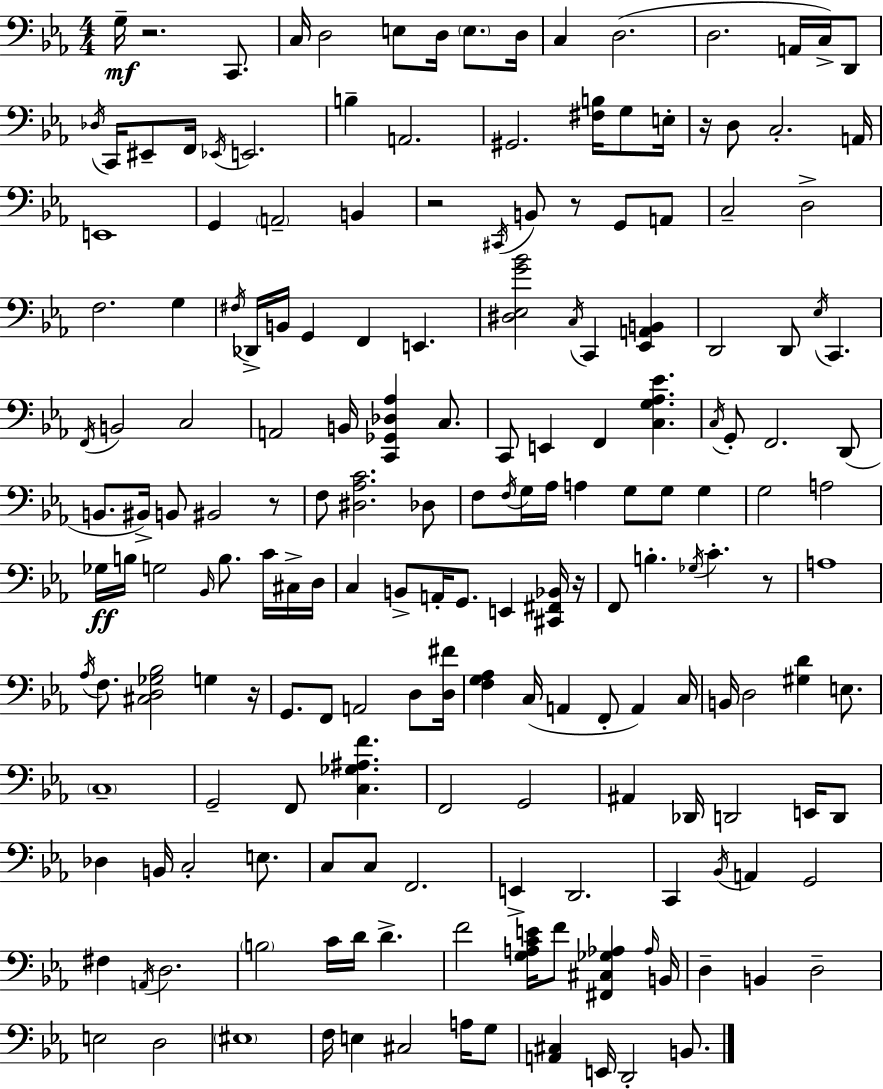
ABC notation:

X:1
T:
M:4/4
L:1/8
K:Cm clef=bass
!mf!!tenuto!G,/2 z6 C,,3/2 | C,/2 D,4 =E, D,/2 =E,3/2 D,/2 | C,2 (D,6 | D,6 =A,,/2 !accent!C,/2) D,, |
{/_D,/2} C,,/2 !tenuto!^E,, F,,/2 {/_E,,/2} =E,,6 | !tenuto!=B,2 =A,,6 | ^G,,6 [^F,=B,]/2 =G, .=E,/2 | z/2 D, .C,6 =A,,/2 |
=E,,8 | G,,2 !tenuto!=A,,4 =B,,2 | z4 {/^C,,/2} =B,, z G,, =A,, | !tenuto!C,4 !accent!D,4 |
F,6 G,2 | {/^F,/2} !accent!_D,,/2 =B,,/2 G,,2 =F,,2 =E,,3 | [^D,E,GB]4 {/C,/2} C,,2 [E,,=A,,=B,,]2 | D,,4 D,, {/E,/2} C,,3 |
{/F,,/2} =B,,4 C,4 | =A,,4 =B,,/2 [C,,_G,,_D,_A,]2 C,3/2 | C,, =E,,2 F,,2 [C,G,A,_E]3 | {/C,/2} .G,, F,,6 (D,, |
=B,,3/2 !accent!^B,,/2) =B,, ^B,,4 z | F, [^D,A,C]6 _D, | F, {/F,/2} G,/2 A,/2 =A,2 G, G, G,2 | G,4 =A,4 |
!ff!_G,/2 =B,/2 =G,4 {_B,,/2} =B,3/2 C/2 !accent!^C,/2 D,/2 | C,2 !accent!=B,, .=A,,/2 G,,3/2 =E,,2 [^C,,^F,,_B,,]/2 z/2 | F,, .=B,3 {/_G,/2} .C3 z | =A,8 |
{/A,/2} F,3/2 [^C,D,_G,B,]4 =G,2 z/2 | G,,3/2 F,, =A,,4 D, [D,^F]/2 | [F,G,A,]2 (C,/2 =A,,2 .F,, =A,,2) C,/2 | =B,,/2 D,4 [^G,D]2 =E,3/2 |
!tenuto!C,8 | !tenuto!G,,4 F,, [C,_G,^A,F]3 | F,,4 G,,4 | ^A,,2 _D,,/2 =D,,4 =E,,/2 =D,, |
_D,2 =B,,/2 .C,4 =E,3/2 | C, C, F,,6 | !accent!=E,,2 D,,6 | C,,2 {/B,,/2} =A,,2 G,,4 |
^F,2 {/=A,,/2} D,6 | =B,4 C/2 D/2 !accent!D3 | F4 [G,=A,C=E]/2 F [^F,,^C,_G,_A,]2 {_A,/2} =B,,/2 | !tenuto!D,2 =B,,2 !tenuto!D,4 |
=E,4 D,4 | ^E,8 | F,/2 =E,2 ^C,4 =A,/2 G, | [=A,,^C,]2 =E,,/2 .D,,4 =B,,3/2 |]